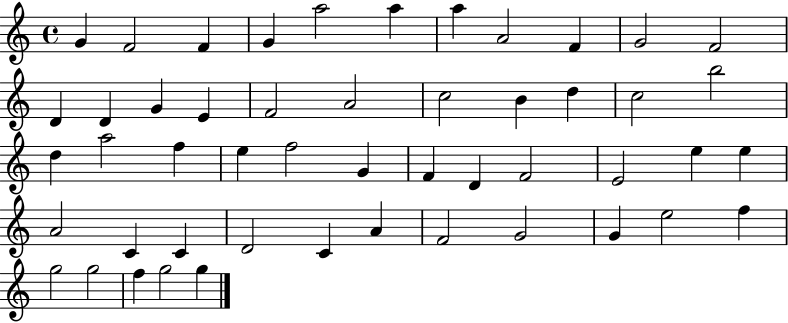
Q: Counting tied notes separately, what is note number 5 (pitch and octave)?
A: A5